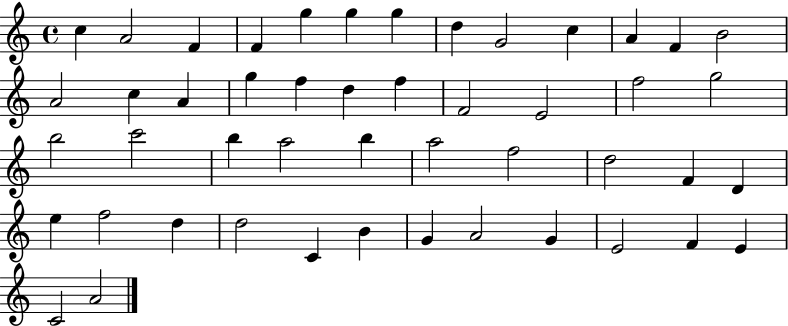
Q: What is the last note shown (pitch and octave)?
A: A4